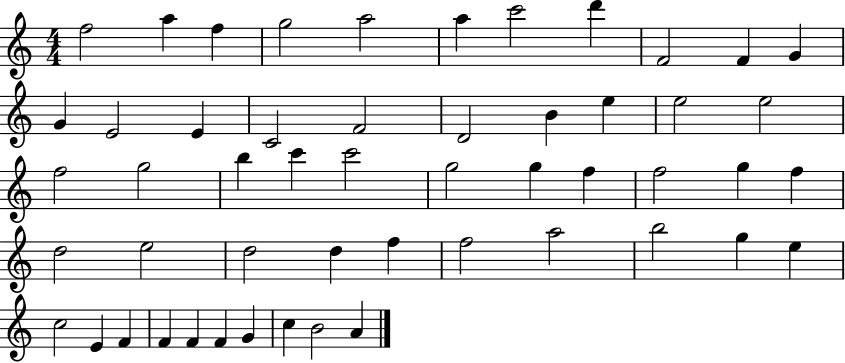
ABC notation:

X:1
T:
M:4/4
L:1/8
K:C
f4 a2 f2 | g4 a4 | a2 c'4 d'2 | F4 F2 G2 |
G2 E4 E2 | C4 F4 | D4 B2 e2 | e4 e4 |
f4 g4 | b2 c'2 c'4 | g4 g2 f2 | f4 g2 f2 |
d4 e4 | d4 d2 f2 | f4 a4 | b4 g2 e2 |
c4 E2 F2 | F2 F2 F2 G2 | c2 B4 A2 |]